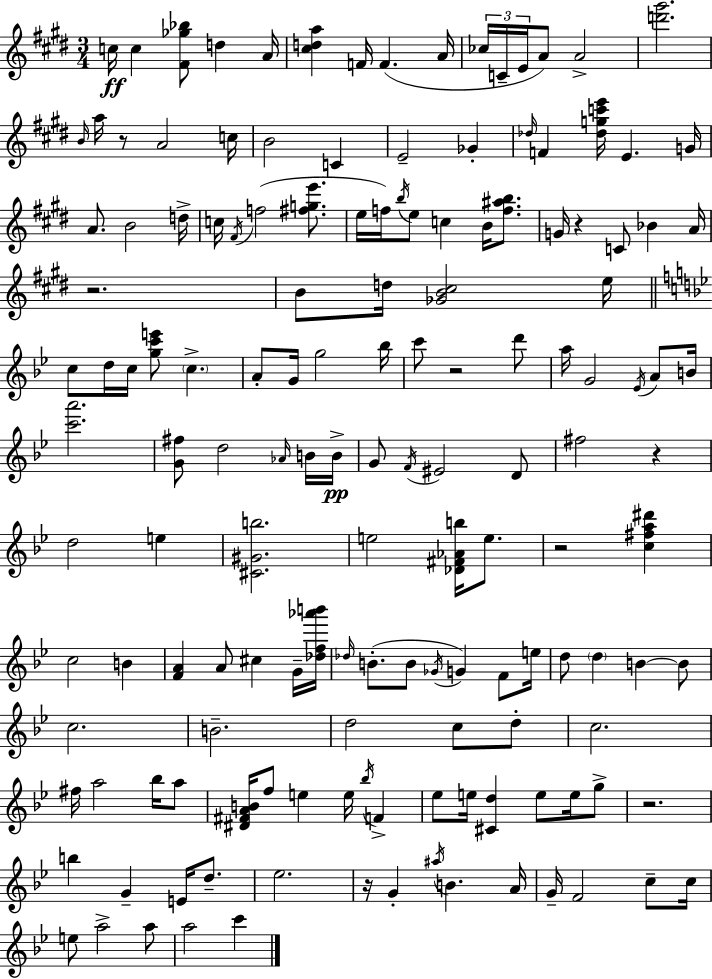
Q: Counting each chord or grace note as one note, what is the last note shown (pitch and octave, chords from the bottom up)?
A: C6